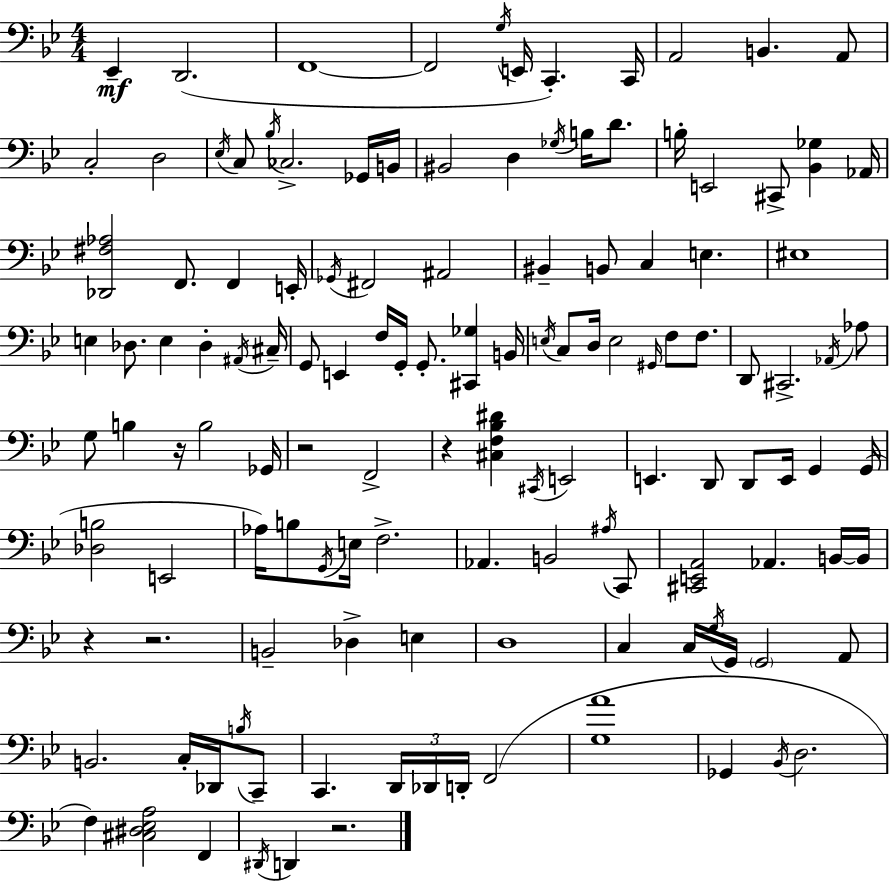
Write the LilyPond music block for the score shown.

{
  \clef bass
  \numericTimeSignature
  \time 4/4
  \key g \minor
  ees,4--\mf d,2.( | f,1~ | f,2 \acciaccatura { g16 } e,16 c,4.-.) c,16 | a,2 b,4. a,8 | \break c2-. d2 | \acciaccatura { ees16 } c8 \acciaccatura { bes16 } ces2.-> ges,16 b,16 | bis,2 d4 \acciaccatura { ges16 } b16 d'8. | b16-. e,2 cis,8-> <bes, ges>4 aes,16 | \break <des, fis aes>2 f,8. f,4 e,16-. | \acciaccatura { ges,16 } fis,2 ais,2 | bis,4-- b,8 c4 e4. | eis1 | \break e4 des8. e4 des4-. \acciaccatura { ais,16 } cis16-- | g,8 e,4 f16 g,16-. g,8.-. <cis, ges>4 b,16 | \acciaccatura { e16 } c8 d16 e2 \grace { gis,16 } f8 f8. | d,8 cis,2.-> \acciaccatura { aes,16 } aes8 | \break g8 b4 r16 b2 ges,16 | r2 f,2-> | r4 <cis f bes dis'>4 \acciaccatura { cis,16 } e,2 | e,4. d,8 d,8 e,16 g,4 g,16( | \break <des b>2 e,2 | aes16) b8 \acciaccatura { g,16 } e16 f2.-> | aes,4. b,2 \acciaccatura { ais16 } c,8 | <cis, e, a,>2 aes,4. b,16~ b,16 | \break r4 r2. | b,2-- des4-> e4 | d1 | c4 c16 \acciaccatura { g16 } g,16 \parenthesize g,2 a,8 | \break b,2. c16-. des,16 \acciaccatura { b16 } c,8-- | c,4. \tuplet 3/2 { d,16 des,16 d,16-. } f,2( | <g a'>1 | ges,4 \acciaccatura { bes,16 } d2. | \break f4) <cis dis ees a>2 f,4 | \acciaccatura { dis,16 } d,4 r2. | \bar "|."
}